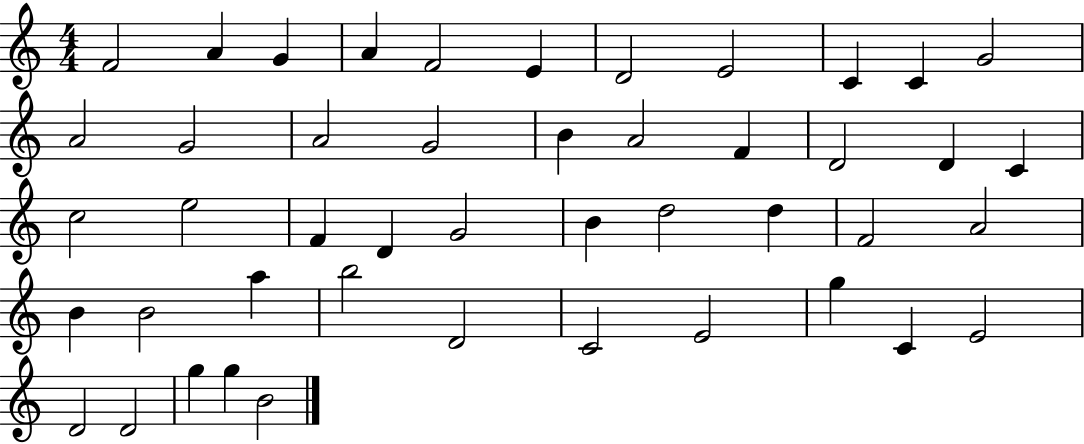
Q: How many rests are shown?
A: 0